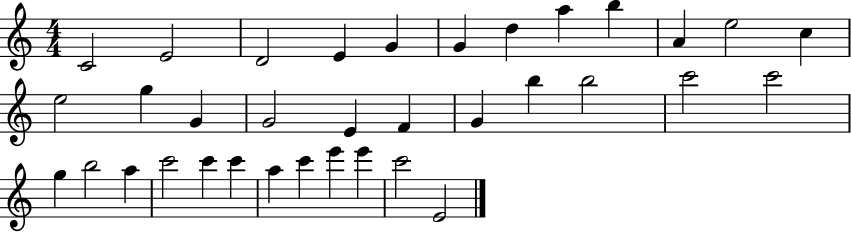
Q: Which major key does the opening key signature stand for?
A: C major